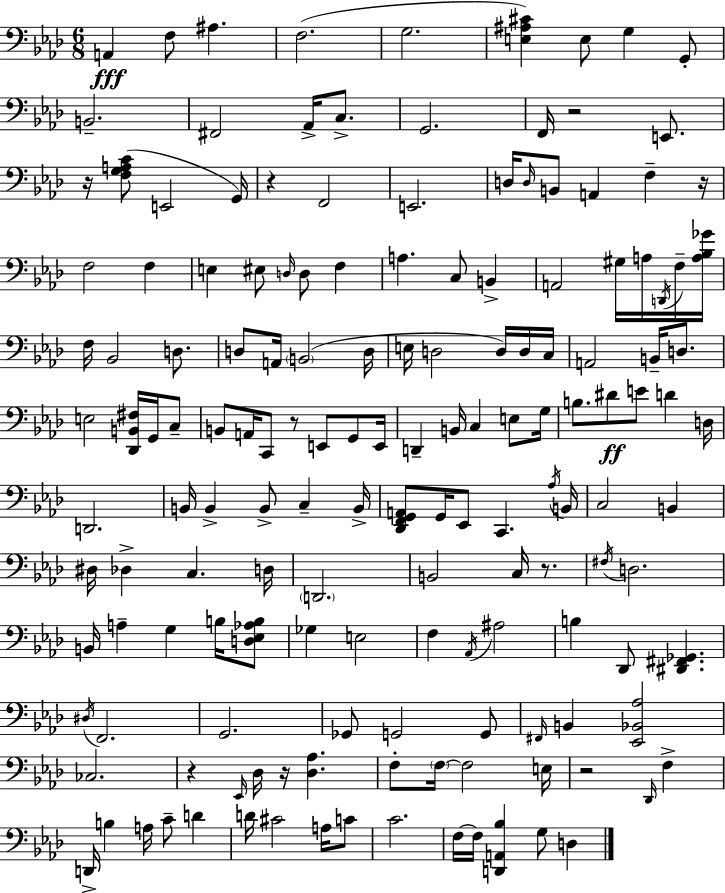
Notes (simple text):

A2/q F3/e A#3/q. F3/h. G3/h. [E3,A#3,C#4]/q E3/e G3/q G2/e B2/h. F#2/h Ab2/s C3/e. G2/h. F2/s R/h E2/e. R/s [F3,G3,A3,C4]/e E2/h G2/s R/q F2/h E2/h. D3/s {D3/s} B2/e A2/q F3/q R/s F3/h F3/q E3/q E#3/e {D3/s} D3/e F3/q A3/q. C3/e B2/q A2/h G#3/s A3/s {D2/s} F3/s [A3,Bb3,Gb4]/s F3/s Bb2/h D3/e. D3/e A2/s B2/h D3/s E3/s D3/h D3/s D3/s C3/s A2/h B2/s D3/e. E3/h [Db2,B2,F#3]/s G2/s C3/e B2/e A2/s C2/e R/e E2/e G2/e E2/s D2/q B2/s C3/q E3/e G3/s B3/e. D#4/e E4/e D4/q D3/s D2/h. B2/s B2/q B2/e C3/q B2/s [Db2,F2,G2,A2]/e G2/s Eb2/e C2/q. {Ab3/s} B2/s C3/h B2/q D#3/s Db3/q C3/q. D3/s D2/h. B2/h C3/s R/e. {F#3/s} D3/h. B2/s A3/q G3/q B3/s [D3,Eb3,Ab3,B3]/e Gb3/q E3/h F3/q {Ab2/s} A#3/h B3/q Db2/e [D#2,F#2,Gb2]/q. {D#3/s} F2/h. G2/h. Gb2/e G2/h G2/e {F#2/s} B2/q [Eb2,Bb2,Ab3]/h Cb3/h. R/q {Eb2/s} Db3/s R/s [Db3,Ab3]/q. F3/e F3/s F3/h E3/s R/h {Db2/s} F3/q D2/s B3/q A3/s C4/e D4/q D4/s C#4/h A3/s C4/e C4/h. F3/s F3/s [D2,A2,Bb3]/q G3/e D3/q